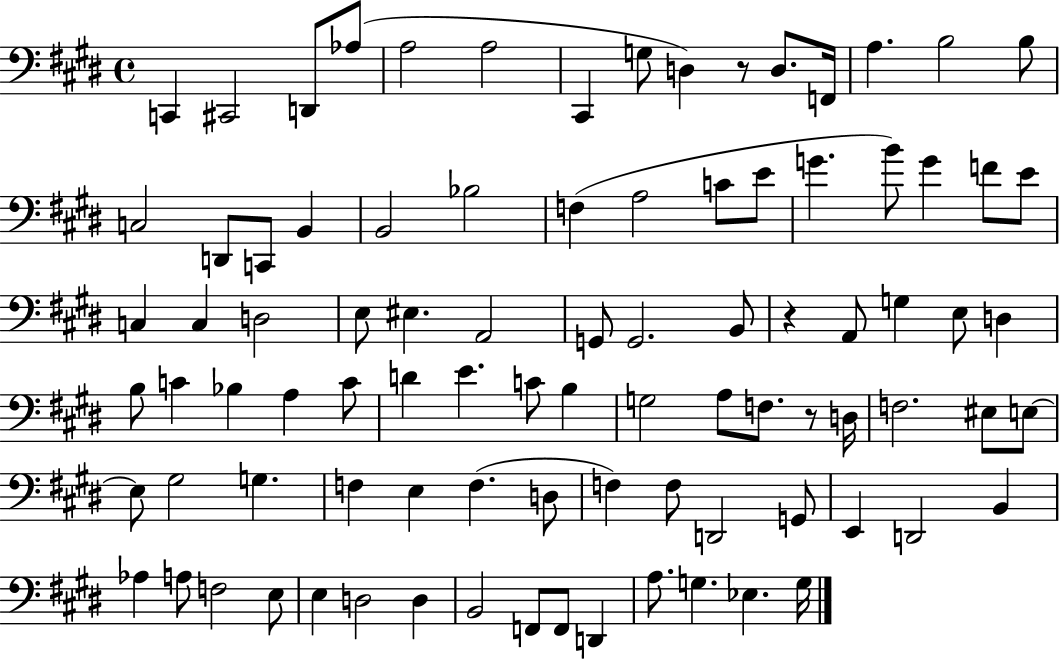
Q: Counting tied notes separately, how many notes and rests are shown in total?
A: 90